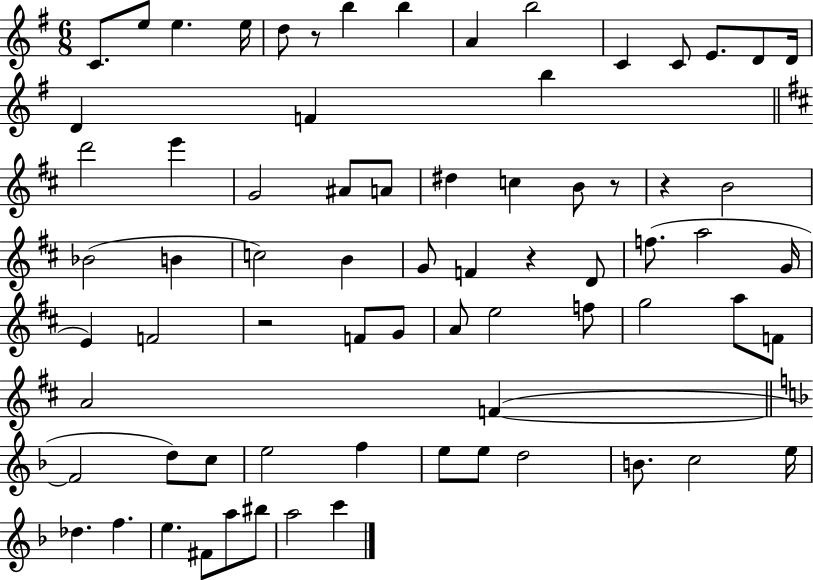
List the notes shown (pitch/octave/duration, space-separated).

C4/e. E5/e E5/q. E5/s D5/e R/e B5/q B5/q A4/q B5/h C4/q C4/e E4/e. D4/e D4/s D4/q F4/q B5/q D6/h E6/q G4/h A#4/e A4/e D#5/q C5/q B4/e R/e R/q B4/h Bb4/h B4/q C5/h B4/q G4/e F4/q R/q D4/e F5/e. A5/h G4/s E4/q F4/h R/h F4/e G4/e A4/e E5/h F5/e G5/h A5/e F4/e A4/h F4/q F4/h D5/e C5/e E5/h F5/q E5/e E5/e D5/h B4/e. C5/h E5/s Db5/q. F5/q. E5/q. F#4/e A5/e B#5/e A5/h C6/q